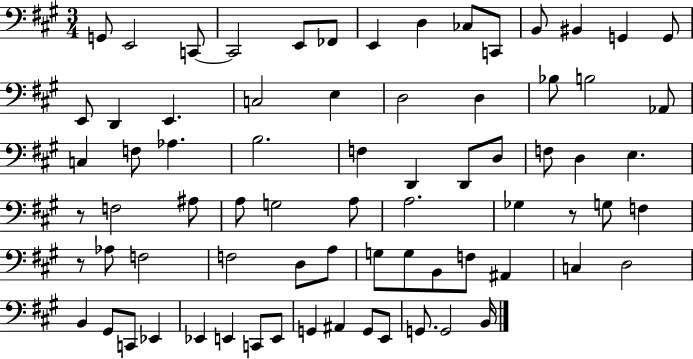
G2/e E2/h C2/e C2/h E2/e Fb2/e E2/q D3/q Cb3/e C2/e B2/e B#2/q G2/q G2/e E2/e D2/q E2/q. C3/h E3/q D3/h D3/q Bb3/e B3/h Ab2/e C3/q F3/e Ab3/q. B3/h. F3/q D2/q D2/e D3/e F3/e D3/q E3/q. R/e F3/h A#3/e A3/e G3/h A3/e A3/h. Gb3/q R/e G3/e F3/q R/e Ab3/e F3/h F3/h D3/e A3/e G3/e G3/e B2/e F3/e A#2/q C3/q D3/h B2/q G#2/e C2/e Eb2/q Eb2/q E2/q C2/e E2/e G2/q A#2/q G2/e E2/e G2/e. G2/h B2/s